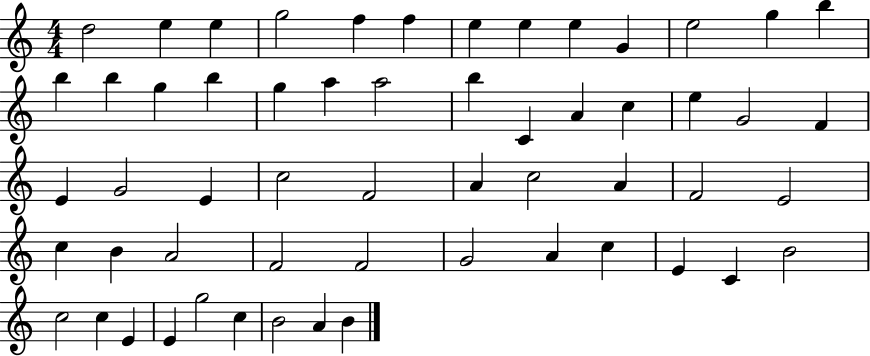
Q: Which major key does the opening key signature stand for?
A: C major